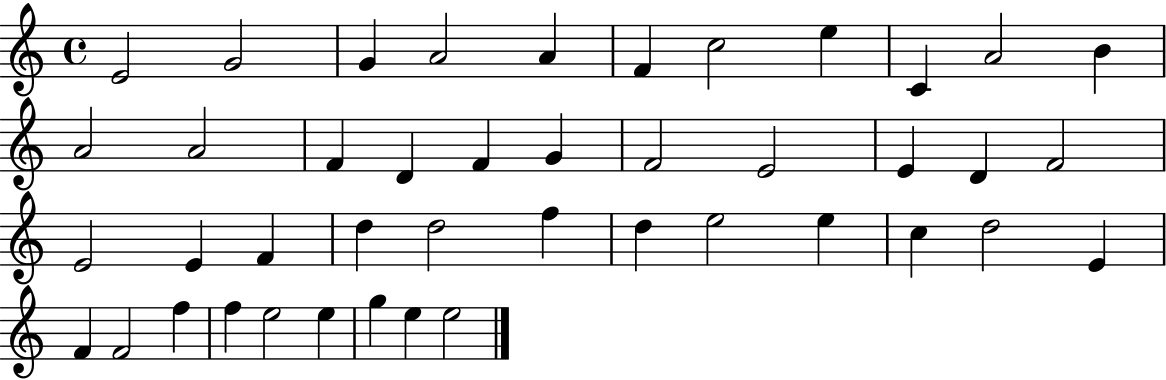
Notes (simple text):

E4/h G4/h G4/q A4/h A4/q F4/q C5/h E5/q C4/q A4/h B4/q A4/h A4/h F4/q D4/q F4/q G4/q F4/h E4/h E4/q D4/q F4/h E4/h E4/q F4/q D5/q D5/h F5/q D5/q E5/h E5/q C5/q D5/h E4/q F4/q F4/h F5/q F5/q E5/h E5/q G5/q E5/q E5/h